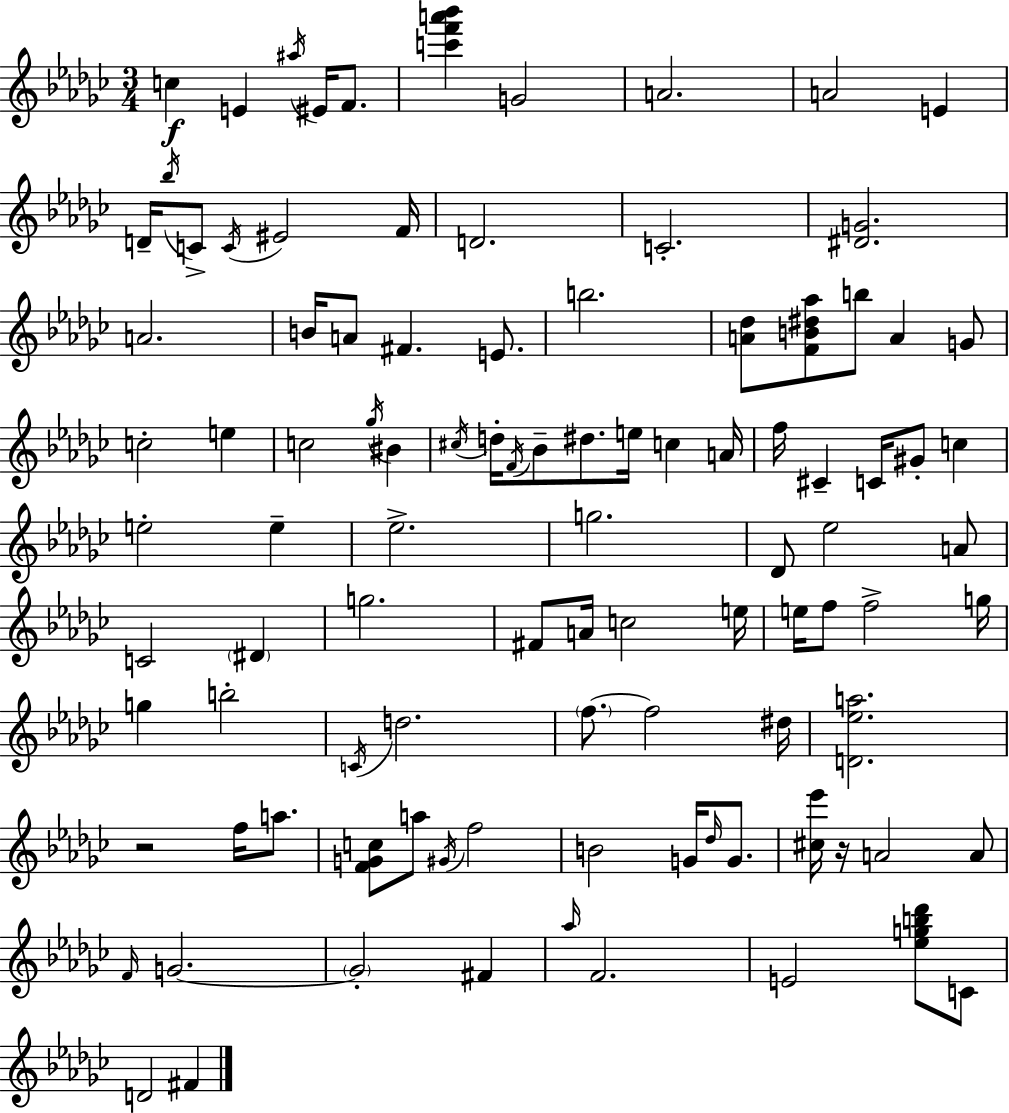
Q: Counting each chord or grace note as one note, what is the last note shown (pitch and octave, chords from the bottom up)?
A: F#4